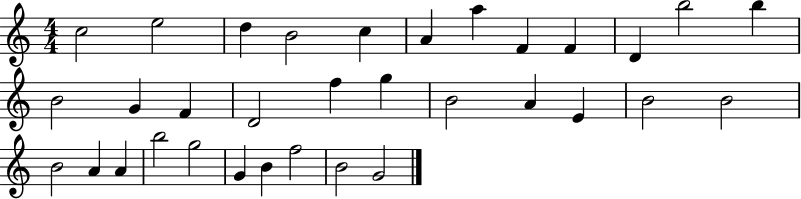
X:1
T:
M:4/4
L:1/8
K:C
c4 e4 | d2 B4 c2 | A2 a2 F2 F2 | D2 b4 b2 |
B4 G2 F2 | D4 f2 g2 | B4 A2 E2 | B4 B4 |
B4 A2 A2 | b4 g4 | G2 B2 f4 | B4 G4 |]